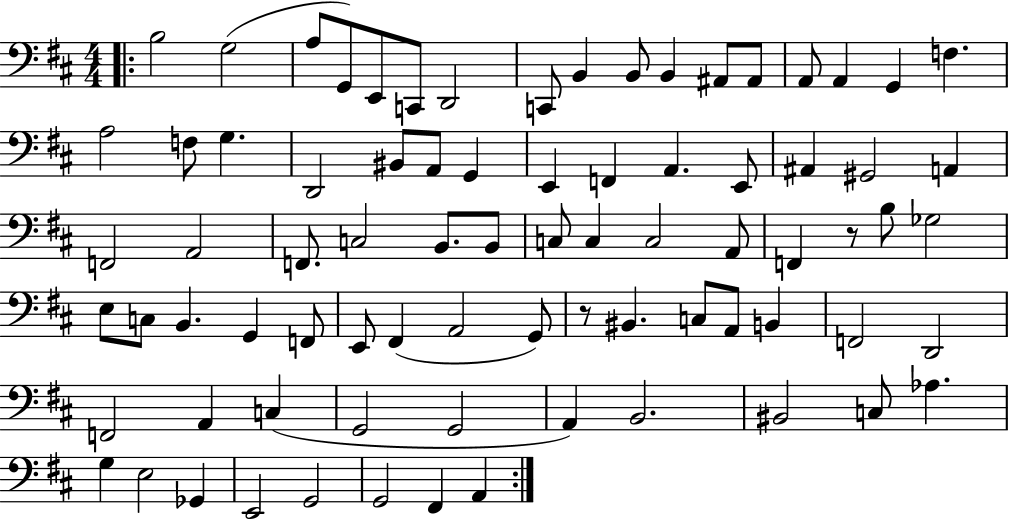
B3/h G3/h A3/e G2/e E2/e C2/e D2/h C2/e B2/q B2/e B2/q A#2/e A#2/e A2/e A2/q G2/q F3/q. A3/h F3/e G3/q. D2/h B#2/e A2/e G2/q E2/q F2/q A2/q. E2/e A#2/q G#2/h A2/q F2/h A2/h F2/e. C3/h B2/e. B2/e C3/e C3/q C3/h A2/e F2/q R/e B3/e Gb3/h E3/e C3/e B2/q. G2/q F2/e E2/e F#2/q A2/h G2/e R/e B#2/q. C3/e A2/e B2/q F2/h D2/h F2/h A2/q C3/q G2/h G2/h A2/q B2/h. B#2/h C3/e Ab3/q. G3/q E3/h Gb2/q E2/h G2/h G2/h F#2/q A2/q